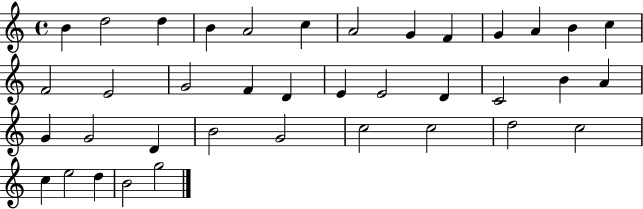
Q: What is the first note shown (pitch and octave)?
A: B4